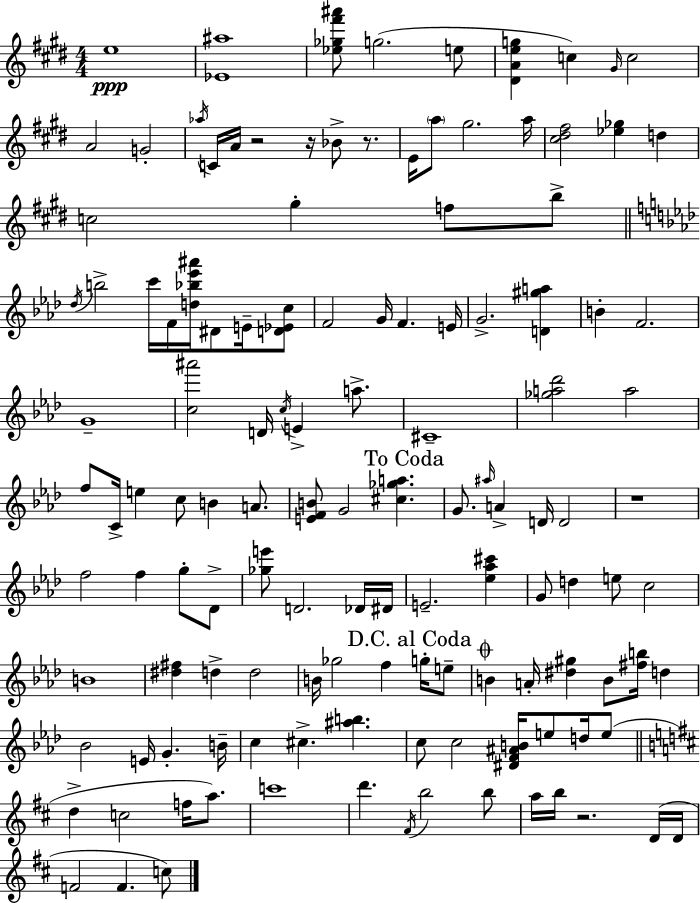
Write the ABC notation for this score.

X:1
T:
M:4/4
L:1/8
K:E
!ppp!e8 | [_E^a]8 | [_e_gf'^a'] (=g6 =e | [DAe=g]2 =c2) {^G/2} =c4 |
A4 .=G4 | {/_a/2} =C/2 =A/2 z4 z/2 !accent!_B z3/2 | E/2 a g6 a/2 | [cdf]4 [_e_g]2 =d2 |
=c4 .g2 =f !accent!b ||
K:Fm
{/d/2} !accent!=b4 c'/2 F/2 [=d_be'^a']/2 ^D !tenuto!=E/2 [=D_Ec] | F4 G/2 F3 =E/2 | !accent!G6 [=D^g=a]2 | .=B2 F6 |
!tenuto!G8 | [c^a']4 =D/2 {/c/2} !accent!=E2 !accent!=a3/2 | !tenuto!^C8 | [_g=ad']4 =a4 |
f !accent!C/2 =e2 c =B2 =A3/2 | [=EF=B] G4 [^c_g=a]3 "^To Coda"| G3/2 {^a/2} !accent!=A2 =D/2 =D4 | z8 |
f4 f2 .g !accent!D | [_g=e'] =D6 _D/2 ^D/2 | !tenuto!=E6 [_ea^c']2 | G =d2 =e c4 |
=B8 | [^d^f]2 !accent!=d2 =d4 | =B/2 _g4 f2 .=g/2 !tenuto!=e "^D.C. al Coda"| !coda!=B2 .=A/2 [^d^g]2 =B [^f=b]/2 =d2 |
B4 =E/2 .G3 !tenuto!=B/2 | c2 !accent!^c3 [^a=b]3 | c c4 [^DF^A=B]/2 =e =d/2 (=e ||
K:Bm
!accent!d2 =c4 =f/2 a3/2) | =c'8 | d'3 {/F/2} b4 b | a/2 b/2 z6 (D/2 D/2 |
=F4 =F3 =c) |]